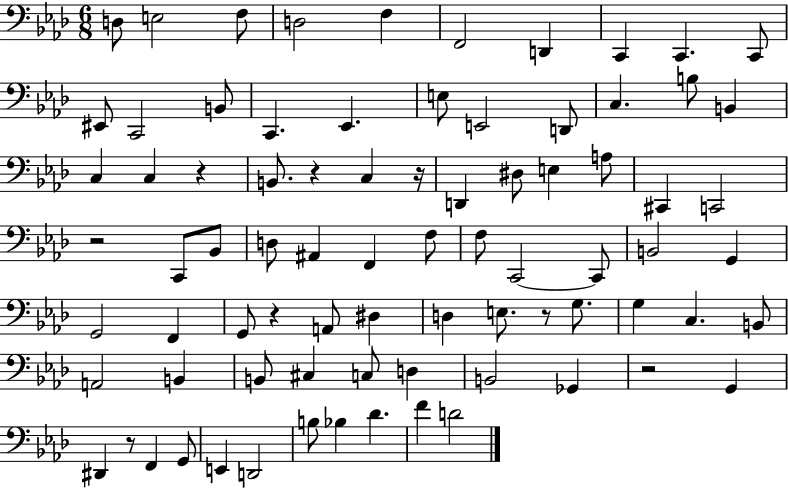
X:1
T:
M:6/8
L:1/8
K:Ab clef=bass
=D, =E,4 F, | =D,4 F,2 | F,,4 =D,,2 | C,,2 C,,3 C,, |
^E,, C,,4 =B,, | C,,3 E,,3 | =E, =E,,4 =D,, | C,3 =B, =B,,2 |
C,2 C,2 z2 | =B,,3/2 z2 C,2 z/2 | =D,,2 ^D, =E,2 =A, | ^C,,2 =C,,4 |
z4 C,, B,, | =D, ^A,,2 F,,2 F, | F, C,,4- C,, | =B,,4 G,,2 |
G,,4 F,,2 | G,, z2 =A,, ^D,2 | =D,2 =E,3/2 z G,3/2 | G,2 C,3 =B,, |
=A,,4 =B,,2 | =B,, ^C,2 =C, =D,2 | =B,,4 _G,,2 | z4 G,,2 |
^D,,2 z F,,2 G,, | =E,,2 =D,,4 | =B, _B,2 D3 | F2 =D4 |]